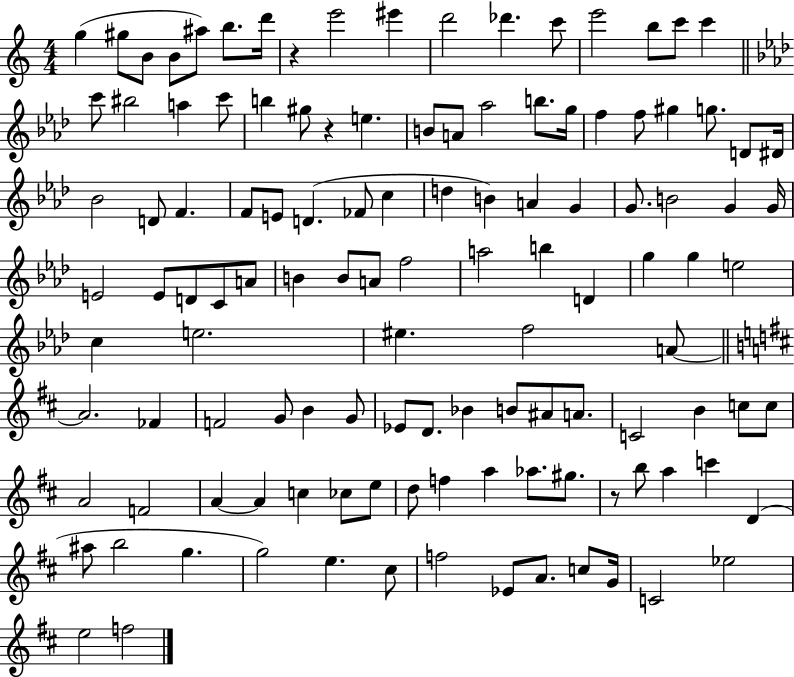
G5/q G#5/e B4/e B4/e A#5/e B5/e. D6/s R/q E6/h E#6/q D6/h Db6/q. C6/e E6/h B5/e C6/e C6/q C6/e B#5/h A5/q C6/e B5/q G#5/e R/q E5/q. B4/e A4/e Ab5/h B5/e. G5/s F5/q F5/e G#5/q G5/e. D4/e D#4/s Bb4/h D4/e F4/q. F4/e E4/e D4/q. Fb4/e C5/q D5/q B4/q A4/q G4/q G4/e. B4/h G4/q G4/s E4/h E4/e D4/e C4/e A4/e B4/q B4/e A4/e F5/h A5/h B5/q D4/q G5/q G5/q E5/h C5/q E5/h. E#5/q. F5/h A4/e A4/h. Fb4/q F4/h G4/e B4/q G4/e Eb4/e D4/e. Bb4/q B4/e A#4/e A4/e. C4/h B4/q C5/e C5/e A4/h F4/h A4/q A4/q C5/q Cb5/e E5/e D5/e F5/q A5/q Ab5/e. G#5/e. R/e B5/e A5/q C6/q D4/q A#5/e B5/h G5/q. G5/h E5/q. C#5/e F5/h Eb4/e A4/e. C5/e G4/s C4/h Eb5/h E5/h F5/h